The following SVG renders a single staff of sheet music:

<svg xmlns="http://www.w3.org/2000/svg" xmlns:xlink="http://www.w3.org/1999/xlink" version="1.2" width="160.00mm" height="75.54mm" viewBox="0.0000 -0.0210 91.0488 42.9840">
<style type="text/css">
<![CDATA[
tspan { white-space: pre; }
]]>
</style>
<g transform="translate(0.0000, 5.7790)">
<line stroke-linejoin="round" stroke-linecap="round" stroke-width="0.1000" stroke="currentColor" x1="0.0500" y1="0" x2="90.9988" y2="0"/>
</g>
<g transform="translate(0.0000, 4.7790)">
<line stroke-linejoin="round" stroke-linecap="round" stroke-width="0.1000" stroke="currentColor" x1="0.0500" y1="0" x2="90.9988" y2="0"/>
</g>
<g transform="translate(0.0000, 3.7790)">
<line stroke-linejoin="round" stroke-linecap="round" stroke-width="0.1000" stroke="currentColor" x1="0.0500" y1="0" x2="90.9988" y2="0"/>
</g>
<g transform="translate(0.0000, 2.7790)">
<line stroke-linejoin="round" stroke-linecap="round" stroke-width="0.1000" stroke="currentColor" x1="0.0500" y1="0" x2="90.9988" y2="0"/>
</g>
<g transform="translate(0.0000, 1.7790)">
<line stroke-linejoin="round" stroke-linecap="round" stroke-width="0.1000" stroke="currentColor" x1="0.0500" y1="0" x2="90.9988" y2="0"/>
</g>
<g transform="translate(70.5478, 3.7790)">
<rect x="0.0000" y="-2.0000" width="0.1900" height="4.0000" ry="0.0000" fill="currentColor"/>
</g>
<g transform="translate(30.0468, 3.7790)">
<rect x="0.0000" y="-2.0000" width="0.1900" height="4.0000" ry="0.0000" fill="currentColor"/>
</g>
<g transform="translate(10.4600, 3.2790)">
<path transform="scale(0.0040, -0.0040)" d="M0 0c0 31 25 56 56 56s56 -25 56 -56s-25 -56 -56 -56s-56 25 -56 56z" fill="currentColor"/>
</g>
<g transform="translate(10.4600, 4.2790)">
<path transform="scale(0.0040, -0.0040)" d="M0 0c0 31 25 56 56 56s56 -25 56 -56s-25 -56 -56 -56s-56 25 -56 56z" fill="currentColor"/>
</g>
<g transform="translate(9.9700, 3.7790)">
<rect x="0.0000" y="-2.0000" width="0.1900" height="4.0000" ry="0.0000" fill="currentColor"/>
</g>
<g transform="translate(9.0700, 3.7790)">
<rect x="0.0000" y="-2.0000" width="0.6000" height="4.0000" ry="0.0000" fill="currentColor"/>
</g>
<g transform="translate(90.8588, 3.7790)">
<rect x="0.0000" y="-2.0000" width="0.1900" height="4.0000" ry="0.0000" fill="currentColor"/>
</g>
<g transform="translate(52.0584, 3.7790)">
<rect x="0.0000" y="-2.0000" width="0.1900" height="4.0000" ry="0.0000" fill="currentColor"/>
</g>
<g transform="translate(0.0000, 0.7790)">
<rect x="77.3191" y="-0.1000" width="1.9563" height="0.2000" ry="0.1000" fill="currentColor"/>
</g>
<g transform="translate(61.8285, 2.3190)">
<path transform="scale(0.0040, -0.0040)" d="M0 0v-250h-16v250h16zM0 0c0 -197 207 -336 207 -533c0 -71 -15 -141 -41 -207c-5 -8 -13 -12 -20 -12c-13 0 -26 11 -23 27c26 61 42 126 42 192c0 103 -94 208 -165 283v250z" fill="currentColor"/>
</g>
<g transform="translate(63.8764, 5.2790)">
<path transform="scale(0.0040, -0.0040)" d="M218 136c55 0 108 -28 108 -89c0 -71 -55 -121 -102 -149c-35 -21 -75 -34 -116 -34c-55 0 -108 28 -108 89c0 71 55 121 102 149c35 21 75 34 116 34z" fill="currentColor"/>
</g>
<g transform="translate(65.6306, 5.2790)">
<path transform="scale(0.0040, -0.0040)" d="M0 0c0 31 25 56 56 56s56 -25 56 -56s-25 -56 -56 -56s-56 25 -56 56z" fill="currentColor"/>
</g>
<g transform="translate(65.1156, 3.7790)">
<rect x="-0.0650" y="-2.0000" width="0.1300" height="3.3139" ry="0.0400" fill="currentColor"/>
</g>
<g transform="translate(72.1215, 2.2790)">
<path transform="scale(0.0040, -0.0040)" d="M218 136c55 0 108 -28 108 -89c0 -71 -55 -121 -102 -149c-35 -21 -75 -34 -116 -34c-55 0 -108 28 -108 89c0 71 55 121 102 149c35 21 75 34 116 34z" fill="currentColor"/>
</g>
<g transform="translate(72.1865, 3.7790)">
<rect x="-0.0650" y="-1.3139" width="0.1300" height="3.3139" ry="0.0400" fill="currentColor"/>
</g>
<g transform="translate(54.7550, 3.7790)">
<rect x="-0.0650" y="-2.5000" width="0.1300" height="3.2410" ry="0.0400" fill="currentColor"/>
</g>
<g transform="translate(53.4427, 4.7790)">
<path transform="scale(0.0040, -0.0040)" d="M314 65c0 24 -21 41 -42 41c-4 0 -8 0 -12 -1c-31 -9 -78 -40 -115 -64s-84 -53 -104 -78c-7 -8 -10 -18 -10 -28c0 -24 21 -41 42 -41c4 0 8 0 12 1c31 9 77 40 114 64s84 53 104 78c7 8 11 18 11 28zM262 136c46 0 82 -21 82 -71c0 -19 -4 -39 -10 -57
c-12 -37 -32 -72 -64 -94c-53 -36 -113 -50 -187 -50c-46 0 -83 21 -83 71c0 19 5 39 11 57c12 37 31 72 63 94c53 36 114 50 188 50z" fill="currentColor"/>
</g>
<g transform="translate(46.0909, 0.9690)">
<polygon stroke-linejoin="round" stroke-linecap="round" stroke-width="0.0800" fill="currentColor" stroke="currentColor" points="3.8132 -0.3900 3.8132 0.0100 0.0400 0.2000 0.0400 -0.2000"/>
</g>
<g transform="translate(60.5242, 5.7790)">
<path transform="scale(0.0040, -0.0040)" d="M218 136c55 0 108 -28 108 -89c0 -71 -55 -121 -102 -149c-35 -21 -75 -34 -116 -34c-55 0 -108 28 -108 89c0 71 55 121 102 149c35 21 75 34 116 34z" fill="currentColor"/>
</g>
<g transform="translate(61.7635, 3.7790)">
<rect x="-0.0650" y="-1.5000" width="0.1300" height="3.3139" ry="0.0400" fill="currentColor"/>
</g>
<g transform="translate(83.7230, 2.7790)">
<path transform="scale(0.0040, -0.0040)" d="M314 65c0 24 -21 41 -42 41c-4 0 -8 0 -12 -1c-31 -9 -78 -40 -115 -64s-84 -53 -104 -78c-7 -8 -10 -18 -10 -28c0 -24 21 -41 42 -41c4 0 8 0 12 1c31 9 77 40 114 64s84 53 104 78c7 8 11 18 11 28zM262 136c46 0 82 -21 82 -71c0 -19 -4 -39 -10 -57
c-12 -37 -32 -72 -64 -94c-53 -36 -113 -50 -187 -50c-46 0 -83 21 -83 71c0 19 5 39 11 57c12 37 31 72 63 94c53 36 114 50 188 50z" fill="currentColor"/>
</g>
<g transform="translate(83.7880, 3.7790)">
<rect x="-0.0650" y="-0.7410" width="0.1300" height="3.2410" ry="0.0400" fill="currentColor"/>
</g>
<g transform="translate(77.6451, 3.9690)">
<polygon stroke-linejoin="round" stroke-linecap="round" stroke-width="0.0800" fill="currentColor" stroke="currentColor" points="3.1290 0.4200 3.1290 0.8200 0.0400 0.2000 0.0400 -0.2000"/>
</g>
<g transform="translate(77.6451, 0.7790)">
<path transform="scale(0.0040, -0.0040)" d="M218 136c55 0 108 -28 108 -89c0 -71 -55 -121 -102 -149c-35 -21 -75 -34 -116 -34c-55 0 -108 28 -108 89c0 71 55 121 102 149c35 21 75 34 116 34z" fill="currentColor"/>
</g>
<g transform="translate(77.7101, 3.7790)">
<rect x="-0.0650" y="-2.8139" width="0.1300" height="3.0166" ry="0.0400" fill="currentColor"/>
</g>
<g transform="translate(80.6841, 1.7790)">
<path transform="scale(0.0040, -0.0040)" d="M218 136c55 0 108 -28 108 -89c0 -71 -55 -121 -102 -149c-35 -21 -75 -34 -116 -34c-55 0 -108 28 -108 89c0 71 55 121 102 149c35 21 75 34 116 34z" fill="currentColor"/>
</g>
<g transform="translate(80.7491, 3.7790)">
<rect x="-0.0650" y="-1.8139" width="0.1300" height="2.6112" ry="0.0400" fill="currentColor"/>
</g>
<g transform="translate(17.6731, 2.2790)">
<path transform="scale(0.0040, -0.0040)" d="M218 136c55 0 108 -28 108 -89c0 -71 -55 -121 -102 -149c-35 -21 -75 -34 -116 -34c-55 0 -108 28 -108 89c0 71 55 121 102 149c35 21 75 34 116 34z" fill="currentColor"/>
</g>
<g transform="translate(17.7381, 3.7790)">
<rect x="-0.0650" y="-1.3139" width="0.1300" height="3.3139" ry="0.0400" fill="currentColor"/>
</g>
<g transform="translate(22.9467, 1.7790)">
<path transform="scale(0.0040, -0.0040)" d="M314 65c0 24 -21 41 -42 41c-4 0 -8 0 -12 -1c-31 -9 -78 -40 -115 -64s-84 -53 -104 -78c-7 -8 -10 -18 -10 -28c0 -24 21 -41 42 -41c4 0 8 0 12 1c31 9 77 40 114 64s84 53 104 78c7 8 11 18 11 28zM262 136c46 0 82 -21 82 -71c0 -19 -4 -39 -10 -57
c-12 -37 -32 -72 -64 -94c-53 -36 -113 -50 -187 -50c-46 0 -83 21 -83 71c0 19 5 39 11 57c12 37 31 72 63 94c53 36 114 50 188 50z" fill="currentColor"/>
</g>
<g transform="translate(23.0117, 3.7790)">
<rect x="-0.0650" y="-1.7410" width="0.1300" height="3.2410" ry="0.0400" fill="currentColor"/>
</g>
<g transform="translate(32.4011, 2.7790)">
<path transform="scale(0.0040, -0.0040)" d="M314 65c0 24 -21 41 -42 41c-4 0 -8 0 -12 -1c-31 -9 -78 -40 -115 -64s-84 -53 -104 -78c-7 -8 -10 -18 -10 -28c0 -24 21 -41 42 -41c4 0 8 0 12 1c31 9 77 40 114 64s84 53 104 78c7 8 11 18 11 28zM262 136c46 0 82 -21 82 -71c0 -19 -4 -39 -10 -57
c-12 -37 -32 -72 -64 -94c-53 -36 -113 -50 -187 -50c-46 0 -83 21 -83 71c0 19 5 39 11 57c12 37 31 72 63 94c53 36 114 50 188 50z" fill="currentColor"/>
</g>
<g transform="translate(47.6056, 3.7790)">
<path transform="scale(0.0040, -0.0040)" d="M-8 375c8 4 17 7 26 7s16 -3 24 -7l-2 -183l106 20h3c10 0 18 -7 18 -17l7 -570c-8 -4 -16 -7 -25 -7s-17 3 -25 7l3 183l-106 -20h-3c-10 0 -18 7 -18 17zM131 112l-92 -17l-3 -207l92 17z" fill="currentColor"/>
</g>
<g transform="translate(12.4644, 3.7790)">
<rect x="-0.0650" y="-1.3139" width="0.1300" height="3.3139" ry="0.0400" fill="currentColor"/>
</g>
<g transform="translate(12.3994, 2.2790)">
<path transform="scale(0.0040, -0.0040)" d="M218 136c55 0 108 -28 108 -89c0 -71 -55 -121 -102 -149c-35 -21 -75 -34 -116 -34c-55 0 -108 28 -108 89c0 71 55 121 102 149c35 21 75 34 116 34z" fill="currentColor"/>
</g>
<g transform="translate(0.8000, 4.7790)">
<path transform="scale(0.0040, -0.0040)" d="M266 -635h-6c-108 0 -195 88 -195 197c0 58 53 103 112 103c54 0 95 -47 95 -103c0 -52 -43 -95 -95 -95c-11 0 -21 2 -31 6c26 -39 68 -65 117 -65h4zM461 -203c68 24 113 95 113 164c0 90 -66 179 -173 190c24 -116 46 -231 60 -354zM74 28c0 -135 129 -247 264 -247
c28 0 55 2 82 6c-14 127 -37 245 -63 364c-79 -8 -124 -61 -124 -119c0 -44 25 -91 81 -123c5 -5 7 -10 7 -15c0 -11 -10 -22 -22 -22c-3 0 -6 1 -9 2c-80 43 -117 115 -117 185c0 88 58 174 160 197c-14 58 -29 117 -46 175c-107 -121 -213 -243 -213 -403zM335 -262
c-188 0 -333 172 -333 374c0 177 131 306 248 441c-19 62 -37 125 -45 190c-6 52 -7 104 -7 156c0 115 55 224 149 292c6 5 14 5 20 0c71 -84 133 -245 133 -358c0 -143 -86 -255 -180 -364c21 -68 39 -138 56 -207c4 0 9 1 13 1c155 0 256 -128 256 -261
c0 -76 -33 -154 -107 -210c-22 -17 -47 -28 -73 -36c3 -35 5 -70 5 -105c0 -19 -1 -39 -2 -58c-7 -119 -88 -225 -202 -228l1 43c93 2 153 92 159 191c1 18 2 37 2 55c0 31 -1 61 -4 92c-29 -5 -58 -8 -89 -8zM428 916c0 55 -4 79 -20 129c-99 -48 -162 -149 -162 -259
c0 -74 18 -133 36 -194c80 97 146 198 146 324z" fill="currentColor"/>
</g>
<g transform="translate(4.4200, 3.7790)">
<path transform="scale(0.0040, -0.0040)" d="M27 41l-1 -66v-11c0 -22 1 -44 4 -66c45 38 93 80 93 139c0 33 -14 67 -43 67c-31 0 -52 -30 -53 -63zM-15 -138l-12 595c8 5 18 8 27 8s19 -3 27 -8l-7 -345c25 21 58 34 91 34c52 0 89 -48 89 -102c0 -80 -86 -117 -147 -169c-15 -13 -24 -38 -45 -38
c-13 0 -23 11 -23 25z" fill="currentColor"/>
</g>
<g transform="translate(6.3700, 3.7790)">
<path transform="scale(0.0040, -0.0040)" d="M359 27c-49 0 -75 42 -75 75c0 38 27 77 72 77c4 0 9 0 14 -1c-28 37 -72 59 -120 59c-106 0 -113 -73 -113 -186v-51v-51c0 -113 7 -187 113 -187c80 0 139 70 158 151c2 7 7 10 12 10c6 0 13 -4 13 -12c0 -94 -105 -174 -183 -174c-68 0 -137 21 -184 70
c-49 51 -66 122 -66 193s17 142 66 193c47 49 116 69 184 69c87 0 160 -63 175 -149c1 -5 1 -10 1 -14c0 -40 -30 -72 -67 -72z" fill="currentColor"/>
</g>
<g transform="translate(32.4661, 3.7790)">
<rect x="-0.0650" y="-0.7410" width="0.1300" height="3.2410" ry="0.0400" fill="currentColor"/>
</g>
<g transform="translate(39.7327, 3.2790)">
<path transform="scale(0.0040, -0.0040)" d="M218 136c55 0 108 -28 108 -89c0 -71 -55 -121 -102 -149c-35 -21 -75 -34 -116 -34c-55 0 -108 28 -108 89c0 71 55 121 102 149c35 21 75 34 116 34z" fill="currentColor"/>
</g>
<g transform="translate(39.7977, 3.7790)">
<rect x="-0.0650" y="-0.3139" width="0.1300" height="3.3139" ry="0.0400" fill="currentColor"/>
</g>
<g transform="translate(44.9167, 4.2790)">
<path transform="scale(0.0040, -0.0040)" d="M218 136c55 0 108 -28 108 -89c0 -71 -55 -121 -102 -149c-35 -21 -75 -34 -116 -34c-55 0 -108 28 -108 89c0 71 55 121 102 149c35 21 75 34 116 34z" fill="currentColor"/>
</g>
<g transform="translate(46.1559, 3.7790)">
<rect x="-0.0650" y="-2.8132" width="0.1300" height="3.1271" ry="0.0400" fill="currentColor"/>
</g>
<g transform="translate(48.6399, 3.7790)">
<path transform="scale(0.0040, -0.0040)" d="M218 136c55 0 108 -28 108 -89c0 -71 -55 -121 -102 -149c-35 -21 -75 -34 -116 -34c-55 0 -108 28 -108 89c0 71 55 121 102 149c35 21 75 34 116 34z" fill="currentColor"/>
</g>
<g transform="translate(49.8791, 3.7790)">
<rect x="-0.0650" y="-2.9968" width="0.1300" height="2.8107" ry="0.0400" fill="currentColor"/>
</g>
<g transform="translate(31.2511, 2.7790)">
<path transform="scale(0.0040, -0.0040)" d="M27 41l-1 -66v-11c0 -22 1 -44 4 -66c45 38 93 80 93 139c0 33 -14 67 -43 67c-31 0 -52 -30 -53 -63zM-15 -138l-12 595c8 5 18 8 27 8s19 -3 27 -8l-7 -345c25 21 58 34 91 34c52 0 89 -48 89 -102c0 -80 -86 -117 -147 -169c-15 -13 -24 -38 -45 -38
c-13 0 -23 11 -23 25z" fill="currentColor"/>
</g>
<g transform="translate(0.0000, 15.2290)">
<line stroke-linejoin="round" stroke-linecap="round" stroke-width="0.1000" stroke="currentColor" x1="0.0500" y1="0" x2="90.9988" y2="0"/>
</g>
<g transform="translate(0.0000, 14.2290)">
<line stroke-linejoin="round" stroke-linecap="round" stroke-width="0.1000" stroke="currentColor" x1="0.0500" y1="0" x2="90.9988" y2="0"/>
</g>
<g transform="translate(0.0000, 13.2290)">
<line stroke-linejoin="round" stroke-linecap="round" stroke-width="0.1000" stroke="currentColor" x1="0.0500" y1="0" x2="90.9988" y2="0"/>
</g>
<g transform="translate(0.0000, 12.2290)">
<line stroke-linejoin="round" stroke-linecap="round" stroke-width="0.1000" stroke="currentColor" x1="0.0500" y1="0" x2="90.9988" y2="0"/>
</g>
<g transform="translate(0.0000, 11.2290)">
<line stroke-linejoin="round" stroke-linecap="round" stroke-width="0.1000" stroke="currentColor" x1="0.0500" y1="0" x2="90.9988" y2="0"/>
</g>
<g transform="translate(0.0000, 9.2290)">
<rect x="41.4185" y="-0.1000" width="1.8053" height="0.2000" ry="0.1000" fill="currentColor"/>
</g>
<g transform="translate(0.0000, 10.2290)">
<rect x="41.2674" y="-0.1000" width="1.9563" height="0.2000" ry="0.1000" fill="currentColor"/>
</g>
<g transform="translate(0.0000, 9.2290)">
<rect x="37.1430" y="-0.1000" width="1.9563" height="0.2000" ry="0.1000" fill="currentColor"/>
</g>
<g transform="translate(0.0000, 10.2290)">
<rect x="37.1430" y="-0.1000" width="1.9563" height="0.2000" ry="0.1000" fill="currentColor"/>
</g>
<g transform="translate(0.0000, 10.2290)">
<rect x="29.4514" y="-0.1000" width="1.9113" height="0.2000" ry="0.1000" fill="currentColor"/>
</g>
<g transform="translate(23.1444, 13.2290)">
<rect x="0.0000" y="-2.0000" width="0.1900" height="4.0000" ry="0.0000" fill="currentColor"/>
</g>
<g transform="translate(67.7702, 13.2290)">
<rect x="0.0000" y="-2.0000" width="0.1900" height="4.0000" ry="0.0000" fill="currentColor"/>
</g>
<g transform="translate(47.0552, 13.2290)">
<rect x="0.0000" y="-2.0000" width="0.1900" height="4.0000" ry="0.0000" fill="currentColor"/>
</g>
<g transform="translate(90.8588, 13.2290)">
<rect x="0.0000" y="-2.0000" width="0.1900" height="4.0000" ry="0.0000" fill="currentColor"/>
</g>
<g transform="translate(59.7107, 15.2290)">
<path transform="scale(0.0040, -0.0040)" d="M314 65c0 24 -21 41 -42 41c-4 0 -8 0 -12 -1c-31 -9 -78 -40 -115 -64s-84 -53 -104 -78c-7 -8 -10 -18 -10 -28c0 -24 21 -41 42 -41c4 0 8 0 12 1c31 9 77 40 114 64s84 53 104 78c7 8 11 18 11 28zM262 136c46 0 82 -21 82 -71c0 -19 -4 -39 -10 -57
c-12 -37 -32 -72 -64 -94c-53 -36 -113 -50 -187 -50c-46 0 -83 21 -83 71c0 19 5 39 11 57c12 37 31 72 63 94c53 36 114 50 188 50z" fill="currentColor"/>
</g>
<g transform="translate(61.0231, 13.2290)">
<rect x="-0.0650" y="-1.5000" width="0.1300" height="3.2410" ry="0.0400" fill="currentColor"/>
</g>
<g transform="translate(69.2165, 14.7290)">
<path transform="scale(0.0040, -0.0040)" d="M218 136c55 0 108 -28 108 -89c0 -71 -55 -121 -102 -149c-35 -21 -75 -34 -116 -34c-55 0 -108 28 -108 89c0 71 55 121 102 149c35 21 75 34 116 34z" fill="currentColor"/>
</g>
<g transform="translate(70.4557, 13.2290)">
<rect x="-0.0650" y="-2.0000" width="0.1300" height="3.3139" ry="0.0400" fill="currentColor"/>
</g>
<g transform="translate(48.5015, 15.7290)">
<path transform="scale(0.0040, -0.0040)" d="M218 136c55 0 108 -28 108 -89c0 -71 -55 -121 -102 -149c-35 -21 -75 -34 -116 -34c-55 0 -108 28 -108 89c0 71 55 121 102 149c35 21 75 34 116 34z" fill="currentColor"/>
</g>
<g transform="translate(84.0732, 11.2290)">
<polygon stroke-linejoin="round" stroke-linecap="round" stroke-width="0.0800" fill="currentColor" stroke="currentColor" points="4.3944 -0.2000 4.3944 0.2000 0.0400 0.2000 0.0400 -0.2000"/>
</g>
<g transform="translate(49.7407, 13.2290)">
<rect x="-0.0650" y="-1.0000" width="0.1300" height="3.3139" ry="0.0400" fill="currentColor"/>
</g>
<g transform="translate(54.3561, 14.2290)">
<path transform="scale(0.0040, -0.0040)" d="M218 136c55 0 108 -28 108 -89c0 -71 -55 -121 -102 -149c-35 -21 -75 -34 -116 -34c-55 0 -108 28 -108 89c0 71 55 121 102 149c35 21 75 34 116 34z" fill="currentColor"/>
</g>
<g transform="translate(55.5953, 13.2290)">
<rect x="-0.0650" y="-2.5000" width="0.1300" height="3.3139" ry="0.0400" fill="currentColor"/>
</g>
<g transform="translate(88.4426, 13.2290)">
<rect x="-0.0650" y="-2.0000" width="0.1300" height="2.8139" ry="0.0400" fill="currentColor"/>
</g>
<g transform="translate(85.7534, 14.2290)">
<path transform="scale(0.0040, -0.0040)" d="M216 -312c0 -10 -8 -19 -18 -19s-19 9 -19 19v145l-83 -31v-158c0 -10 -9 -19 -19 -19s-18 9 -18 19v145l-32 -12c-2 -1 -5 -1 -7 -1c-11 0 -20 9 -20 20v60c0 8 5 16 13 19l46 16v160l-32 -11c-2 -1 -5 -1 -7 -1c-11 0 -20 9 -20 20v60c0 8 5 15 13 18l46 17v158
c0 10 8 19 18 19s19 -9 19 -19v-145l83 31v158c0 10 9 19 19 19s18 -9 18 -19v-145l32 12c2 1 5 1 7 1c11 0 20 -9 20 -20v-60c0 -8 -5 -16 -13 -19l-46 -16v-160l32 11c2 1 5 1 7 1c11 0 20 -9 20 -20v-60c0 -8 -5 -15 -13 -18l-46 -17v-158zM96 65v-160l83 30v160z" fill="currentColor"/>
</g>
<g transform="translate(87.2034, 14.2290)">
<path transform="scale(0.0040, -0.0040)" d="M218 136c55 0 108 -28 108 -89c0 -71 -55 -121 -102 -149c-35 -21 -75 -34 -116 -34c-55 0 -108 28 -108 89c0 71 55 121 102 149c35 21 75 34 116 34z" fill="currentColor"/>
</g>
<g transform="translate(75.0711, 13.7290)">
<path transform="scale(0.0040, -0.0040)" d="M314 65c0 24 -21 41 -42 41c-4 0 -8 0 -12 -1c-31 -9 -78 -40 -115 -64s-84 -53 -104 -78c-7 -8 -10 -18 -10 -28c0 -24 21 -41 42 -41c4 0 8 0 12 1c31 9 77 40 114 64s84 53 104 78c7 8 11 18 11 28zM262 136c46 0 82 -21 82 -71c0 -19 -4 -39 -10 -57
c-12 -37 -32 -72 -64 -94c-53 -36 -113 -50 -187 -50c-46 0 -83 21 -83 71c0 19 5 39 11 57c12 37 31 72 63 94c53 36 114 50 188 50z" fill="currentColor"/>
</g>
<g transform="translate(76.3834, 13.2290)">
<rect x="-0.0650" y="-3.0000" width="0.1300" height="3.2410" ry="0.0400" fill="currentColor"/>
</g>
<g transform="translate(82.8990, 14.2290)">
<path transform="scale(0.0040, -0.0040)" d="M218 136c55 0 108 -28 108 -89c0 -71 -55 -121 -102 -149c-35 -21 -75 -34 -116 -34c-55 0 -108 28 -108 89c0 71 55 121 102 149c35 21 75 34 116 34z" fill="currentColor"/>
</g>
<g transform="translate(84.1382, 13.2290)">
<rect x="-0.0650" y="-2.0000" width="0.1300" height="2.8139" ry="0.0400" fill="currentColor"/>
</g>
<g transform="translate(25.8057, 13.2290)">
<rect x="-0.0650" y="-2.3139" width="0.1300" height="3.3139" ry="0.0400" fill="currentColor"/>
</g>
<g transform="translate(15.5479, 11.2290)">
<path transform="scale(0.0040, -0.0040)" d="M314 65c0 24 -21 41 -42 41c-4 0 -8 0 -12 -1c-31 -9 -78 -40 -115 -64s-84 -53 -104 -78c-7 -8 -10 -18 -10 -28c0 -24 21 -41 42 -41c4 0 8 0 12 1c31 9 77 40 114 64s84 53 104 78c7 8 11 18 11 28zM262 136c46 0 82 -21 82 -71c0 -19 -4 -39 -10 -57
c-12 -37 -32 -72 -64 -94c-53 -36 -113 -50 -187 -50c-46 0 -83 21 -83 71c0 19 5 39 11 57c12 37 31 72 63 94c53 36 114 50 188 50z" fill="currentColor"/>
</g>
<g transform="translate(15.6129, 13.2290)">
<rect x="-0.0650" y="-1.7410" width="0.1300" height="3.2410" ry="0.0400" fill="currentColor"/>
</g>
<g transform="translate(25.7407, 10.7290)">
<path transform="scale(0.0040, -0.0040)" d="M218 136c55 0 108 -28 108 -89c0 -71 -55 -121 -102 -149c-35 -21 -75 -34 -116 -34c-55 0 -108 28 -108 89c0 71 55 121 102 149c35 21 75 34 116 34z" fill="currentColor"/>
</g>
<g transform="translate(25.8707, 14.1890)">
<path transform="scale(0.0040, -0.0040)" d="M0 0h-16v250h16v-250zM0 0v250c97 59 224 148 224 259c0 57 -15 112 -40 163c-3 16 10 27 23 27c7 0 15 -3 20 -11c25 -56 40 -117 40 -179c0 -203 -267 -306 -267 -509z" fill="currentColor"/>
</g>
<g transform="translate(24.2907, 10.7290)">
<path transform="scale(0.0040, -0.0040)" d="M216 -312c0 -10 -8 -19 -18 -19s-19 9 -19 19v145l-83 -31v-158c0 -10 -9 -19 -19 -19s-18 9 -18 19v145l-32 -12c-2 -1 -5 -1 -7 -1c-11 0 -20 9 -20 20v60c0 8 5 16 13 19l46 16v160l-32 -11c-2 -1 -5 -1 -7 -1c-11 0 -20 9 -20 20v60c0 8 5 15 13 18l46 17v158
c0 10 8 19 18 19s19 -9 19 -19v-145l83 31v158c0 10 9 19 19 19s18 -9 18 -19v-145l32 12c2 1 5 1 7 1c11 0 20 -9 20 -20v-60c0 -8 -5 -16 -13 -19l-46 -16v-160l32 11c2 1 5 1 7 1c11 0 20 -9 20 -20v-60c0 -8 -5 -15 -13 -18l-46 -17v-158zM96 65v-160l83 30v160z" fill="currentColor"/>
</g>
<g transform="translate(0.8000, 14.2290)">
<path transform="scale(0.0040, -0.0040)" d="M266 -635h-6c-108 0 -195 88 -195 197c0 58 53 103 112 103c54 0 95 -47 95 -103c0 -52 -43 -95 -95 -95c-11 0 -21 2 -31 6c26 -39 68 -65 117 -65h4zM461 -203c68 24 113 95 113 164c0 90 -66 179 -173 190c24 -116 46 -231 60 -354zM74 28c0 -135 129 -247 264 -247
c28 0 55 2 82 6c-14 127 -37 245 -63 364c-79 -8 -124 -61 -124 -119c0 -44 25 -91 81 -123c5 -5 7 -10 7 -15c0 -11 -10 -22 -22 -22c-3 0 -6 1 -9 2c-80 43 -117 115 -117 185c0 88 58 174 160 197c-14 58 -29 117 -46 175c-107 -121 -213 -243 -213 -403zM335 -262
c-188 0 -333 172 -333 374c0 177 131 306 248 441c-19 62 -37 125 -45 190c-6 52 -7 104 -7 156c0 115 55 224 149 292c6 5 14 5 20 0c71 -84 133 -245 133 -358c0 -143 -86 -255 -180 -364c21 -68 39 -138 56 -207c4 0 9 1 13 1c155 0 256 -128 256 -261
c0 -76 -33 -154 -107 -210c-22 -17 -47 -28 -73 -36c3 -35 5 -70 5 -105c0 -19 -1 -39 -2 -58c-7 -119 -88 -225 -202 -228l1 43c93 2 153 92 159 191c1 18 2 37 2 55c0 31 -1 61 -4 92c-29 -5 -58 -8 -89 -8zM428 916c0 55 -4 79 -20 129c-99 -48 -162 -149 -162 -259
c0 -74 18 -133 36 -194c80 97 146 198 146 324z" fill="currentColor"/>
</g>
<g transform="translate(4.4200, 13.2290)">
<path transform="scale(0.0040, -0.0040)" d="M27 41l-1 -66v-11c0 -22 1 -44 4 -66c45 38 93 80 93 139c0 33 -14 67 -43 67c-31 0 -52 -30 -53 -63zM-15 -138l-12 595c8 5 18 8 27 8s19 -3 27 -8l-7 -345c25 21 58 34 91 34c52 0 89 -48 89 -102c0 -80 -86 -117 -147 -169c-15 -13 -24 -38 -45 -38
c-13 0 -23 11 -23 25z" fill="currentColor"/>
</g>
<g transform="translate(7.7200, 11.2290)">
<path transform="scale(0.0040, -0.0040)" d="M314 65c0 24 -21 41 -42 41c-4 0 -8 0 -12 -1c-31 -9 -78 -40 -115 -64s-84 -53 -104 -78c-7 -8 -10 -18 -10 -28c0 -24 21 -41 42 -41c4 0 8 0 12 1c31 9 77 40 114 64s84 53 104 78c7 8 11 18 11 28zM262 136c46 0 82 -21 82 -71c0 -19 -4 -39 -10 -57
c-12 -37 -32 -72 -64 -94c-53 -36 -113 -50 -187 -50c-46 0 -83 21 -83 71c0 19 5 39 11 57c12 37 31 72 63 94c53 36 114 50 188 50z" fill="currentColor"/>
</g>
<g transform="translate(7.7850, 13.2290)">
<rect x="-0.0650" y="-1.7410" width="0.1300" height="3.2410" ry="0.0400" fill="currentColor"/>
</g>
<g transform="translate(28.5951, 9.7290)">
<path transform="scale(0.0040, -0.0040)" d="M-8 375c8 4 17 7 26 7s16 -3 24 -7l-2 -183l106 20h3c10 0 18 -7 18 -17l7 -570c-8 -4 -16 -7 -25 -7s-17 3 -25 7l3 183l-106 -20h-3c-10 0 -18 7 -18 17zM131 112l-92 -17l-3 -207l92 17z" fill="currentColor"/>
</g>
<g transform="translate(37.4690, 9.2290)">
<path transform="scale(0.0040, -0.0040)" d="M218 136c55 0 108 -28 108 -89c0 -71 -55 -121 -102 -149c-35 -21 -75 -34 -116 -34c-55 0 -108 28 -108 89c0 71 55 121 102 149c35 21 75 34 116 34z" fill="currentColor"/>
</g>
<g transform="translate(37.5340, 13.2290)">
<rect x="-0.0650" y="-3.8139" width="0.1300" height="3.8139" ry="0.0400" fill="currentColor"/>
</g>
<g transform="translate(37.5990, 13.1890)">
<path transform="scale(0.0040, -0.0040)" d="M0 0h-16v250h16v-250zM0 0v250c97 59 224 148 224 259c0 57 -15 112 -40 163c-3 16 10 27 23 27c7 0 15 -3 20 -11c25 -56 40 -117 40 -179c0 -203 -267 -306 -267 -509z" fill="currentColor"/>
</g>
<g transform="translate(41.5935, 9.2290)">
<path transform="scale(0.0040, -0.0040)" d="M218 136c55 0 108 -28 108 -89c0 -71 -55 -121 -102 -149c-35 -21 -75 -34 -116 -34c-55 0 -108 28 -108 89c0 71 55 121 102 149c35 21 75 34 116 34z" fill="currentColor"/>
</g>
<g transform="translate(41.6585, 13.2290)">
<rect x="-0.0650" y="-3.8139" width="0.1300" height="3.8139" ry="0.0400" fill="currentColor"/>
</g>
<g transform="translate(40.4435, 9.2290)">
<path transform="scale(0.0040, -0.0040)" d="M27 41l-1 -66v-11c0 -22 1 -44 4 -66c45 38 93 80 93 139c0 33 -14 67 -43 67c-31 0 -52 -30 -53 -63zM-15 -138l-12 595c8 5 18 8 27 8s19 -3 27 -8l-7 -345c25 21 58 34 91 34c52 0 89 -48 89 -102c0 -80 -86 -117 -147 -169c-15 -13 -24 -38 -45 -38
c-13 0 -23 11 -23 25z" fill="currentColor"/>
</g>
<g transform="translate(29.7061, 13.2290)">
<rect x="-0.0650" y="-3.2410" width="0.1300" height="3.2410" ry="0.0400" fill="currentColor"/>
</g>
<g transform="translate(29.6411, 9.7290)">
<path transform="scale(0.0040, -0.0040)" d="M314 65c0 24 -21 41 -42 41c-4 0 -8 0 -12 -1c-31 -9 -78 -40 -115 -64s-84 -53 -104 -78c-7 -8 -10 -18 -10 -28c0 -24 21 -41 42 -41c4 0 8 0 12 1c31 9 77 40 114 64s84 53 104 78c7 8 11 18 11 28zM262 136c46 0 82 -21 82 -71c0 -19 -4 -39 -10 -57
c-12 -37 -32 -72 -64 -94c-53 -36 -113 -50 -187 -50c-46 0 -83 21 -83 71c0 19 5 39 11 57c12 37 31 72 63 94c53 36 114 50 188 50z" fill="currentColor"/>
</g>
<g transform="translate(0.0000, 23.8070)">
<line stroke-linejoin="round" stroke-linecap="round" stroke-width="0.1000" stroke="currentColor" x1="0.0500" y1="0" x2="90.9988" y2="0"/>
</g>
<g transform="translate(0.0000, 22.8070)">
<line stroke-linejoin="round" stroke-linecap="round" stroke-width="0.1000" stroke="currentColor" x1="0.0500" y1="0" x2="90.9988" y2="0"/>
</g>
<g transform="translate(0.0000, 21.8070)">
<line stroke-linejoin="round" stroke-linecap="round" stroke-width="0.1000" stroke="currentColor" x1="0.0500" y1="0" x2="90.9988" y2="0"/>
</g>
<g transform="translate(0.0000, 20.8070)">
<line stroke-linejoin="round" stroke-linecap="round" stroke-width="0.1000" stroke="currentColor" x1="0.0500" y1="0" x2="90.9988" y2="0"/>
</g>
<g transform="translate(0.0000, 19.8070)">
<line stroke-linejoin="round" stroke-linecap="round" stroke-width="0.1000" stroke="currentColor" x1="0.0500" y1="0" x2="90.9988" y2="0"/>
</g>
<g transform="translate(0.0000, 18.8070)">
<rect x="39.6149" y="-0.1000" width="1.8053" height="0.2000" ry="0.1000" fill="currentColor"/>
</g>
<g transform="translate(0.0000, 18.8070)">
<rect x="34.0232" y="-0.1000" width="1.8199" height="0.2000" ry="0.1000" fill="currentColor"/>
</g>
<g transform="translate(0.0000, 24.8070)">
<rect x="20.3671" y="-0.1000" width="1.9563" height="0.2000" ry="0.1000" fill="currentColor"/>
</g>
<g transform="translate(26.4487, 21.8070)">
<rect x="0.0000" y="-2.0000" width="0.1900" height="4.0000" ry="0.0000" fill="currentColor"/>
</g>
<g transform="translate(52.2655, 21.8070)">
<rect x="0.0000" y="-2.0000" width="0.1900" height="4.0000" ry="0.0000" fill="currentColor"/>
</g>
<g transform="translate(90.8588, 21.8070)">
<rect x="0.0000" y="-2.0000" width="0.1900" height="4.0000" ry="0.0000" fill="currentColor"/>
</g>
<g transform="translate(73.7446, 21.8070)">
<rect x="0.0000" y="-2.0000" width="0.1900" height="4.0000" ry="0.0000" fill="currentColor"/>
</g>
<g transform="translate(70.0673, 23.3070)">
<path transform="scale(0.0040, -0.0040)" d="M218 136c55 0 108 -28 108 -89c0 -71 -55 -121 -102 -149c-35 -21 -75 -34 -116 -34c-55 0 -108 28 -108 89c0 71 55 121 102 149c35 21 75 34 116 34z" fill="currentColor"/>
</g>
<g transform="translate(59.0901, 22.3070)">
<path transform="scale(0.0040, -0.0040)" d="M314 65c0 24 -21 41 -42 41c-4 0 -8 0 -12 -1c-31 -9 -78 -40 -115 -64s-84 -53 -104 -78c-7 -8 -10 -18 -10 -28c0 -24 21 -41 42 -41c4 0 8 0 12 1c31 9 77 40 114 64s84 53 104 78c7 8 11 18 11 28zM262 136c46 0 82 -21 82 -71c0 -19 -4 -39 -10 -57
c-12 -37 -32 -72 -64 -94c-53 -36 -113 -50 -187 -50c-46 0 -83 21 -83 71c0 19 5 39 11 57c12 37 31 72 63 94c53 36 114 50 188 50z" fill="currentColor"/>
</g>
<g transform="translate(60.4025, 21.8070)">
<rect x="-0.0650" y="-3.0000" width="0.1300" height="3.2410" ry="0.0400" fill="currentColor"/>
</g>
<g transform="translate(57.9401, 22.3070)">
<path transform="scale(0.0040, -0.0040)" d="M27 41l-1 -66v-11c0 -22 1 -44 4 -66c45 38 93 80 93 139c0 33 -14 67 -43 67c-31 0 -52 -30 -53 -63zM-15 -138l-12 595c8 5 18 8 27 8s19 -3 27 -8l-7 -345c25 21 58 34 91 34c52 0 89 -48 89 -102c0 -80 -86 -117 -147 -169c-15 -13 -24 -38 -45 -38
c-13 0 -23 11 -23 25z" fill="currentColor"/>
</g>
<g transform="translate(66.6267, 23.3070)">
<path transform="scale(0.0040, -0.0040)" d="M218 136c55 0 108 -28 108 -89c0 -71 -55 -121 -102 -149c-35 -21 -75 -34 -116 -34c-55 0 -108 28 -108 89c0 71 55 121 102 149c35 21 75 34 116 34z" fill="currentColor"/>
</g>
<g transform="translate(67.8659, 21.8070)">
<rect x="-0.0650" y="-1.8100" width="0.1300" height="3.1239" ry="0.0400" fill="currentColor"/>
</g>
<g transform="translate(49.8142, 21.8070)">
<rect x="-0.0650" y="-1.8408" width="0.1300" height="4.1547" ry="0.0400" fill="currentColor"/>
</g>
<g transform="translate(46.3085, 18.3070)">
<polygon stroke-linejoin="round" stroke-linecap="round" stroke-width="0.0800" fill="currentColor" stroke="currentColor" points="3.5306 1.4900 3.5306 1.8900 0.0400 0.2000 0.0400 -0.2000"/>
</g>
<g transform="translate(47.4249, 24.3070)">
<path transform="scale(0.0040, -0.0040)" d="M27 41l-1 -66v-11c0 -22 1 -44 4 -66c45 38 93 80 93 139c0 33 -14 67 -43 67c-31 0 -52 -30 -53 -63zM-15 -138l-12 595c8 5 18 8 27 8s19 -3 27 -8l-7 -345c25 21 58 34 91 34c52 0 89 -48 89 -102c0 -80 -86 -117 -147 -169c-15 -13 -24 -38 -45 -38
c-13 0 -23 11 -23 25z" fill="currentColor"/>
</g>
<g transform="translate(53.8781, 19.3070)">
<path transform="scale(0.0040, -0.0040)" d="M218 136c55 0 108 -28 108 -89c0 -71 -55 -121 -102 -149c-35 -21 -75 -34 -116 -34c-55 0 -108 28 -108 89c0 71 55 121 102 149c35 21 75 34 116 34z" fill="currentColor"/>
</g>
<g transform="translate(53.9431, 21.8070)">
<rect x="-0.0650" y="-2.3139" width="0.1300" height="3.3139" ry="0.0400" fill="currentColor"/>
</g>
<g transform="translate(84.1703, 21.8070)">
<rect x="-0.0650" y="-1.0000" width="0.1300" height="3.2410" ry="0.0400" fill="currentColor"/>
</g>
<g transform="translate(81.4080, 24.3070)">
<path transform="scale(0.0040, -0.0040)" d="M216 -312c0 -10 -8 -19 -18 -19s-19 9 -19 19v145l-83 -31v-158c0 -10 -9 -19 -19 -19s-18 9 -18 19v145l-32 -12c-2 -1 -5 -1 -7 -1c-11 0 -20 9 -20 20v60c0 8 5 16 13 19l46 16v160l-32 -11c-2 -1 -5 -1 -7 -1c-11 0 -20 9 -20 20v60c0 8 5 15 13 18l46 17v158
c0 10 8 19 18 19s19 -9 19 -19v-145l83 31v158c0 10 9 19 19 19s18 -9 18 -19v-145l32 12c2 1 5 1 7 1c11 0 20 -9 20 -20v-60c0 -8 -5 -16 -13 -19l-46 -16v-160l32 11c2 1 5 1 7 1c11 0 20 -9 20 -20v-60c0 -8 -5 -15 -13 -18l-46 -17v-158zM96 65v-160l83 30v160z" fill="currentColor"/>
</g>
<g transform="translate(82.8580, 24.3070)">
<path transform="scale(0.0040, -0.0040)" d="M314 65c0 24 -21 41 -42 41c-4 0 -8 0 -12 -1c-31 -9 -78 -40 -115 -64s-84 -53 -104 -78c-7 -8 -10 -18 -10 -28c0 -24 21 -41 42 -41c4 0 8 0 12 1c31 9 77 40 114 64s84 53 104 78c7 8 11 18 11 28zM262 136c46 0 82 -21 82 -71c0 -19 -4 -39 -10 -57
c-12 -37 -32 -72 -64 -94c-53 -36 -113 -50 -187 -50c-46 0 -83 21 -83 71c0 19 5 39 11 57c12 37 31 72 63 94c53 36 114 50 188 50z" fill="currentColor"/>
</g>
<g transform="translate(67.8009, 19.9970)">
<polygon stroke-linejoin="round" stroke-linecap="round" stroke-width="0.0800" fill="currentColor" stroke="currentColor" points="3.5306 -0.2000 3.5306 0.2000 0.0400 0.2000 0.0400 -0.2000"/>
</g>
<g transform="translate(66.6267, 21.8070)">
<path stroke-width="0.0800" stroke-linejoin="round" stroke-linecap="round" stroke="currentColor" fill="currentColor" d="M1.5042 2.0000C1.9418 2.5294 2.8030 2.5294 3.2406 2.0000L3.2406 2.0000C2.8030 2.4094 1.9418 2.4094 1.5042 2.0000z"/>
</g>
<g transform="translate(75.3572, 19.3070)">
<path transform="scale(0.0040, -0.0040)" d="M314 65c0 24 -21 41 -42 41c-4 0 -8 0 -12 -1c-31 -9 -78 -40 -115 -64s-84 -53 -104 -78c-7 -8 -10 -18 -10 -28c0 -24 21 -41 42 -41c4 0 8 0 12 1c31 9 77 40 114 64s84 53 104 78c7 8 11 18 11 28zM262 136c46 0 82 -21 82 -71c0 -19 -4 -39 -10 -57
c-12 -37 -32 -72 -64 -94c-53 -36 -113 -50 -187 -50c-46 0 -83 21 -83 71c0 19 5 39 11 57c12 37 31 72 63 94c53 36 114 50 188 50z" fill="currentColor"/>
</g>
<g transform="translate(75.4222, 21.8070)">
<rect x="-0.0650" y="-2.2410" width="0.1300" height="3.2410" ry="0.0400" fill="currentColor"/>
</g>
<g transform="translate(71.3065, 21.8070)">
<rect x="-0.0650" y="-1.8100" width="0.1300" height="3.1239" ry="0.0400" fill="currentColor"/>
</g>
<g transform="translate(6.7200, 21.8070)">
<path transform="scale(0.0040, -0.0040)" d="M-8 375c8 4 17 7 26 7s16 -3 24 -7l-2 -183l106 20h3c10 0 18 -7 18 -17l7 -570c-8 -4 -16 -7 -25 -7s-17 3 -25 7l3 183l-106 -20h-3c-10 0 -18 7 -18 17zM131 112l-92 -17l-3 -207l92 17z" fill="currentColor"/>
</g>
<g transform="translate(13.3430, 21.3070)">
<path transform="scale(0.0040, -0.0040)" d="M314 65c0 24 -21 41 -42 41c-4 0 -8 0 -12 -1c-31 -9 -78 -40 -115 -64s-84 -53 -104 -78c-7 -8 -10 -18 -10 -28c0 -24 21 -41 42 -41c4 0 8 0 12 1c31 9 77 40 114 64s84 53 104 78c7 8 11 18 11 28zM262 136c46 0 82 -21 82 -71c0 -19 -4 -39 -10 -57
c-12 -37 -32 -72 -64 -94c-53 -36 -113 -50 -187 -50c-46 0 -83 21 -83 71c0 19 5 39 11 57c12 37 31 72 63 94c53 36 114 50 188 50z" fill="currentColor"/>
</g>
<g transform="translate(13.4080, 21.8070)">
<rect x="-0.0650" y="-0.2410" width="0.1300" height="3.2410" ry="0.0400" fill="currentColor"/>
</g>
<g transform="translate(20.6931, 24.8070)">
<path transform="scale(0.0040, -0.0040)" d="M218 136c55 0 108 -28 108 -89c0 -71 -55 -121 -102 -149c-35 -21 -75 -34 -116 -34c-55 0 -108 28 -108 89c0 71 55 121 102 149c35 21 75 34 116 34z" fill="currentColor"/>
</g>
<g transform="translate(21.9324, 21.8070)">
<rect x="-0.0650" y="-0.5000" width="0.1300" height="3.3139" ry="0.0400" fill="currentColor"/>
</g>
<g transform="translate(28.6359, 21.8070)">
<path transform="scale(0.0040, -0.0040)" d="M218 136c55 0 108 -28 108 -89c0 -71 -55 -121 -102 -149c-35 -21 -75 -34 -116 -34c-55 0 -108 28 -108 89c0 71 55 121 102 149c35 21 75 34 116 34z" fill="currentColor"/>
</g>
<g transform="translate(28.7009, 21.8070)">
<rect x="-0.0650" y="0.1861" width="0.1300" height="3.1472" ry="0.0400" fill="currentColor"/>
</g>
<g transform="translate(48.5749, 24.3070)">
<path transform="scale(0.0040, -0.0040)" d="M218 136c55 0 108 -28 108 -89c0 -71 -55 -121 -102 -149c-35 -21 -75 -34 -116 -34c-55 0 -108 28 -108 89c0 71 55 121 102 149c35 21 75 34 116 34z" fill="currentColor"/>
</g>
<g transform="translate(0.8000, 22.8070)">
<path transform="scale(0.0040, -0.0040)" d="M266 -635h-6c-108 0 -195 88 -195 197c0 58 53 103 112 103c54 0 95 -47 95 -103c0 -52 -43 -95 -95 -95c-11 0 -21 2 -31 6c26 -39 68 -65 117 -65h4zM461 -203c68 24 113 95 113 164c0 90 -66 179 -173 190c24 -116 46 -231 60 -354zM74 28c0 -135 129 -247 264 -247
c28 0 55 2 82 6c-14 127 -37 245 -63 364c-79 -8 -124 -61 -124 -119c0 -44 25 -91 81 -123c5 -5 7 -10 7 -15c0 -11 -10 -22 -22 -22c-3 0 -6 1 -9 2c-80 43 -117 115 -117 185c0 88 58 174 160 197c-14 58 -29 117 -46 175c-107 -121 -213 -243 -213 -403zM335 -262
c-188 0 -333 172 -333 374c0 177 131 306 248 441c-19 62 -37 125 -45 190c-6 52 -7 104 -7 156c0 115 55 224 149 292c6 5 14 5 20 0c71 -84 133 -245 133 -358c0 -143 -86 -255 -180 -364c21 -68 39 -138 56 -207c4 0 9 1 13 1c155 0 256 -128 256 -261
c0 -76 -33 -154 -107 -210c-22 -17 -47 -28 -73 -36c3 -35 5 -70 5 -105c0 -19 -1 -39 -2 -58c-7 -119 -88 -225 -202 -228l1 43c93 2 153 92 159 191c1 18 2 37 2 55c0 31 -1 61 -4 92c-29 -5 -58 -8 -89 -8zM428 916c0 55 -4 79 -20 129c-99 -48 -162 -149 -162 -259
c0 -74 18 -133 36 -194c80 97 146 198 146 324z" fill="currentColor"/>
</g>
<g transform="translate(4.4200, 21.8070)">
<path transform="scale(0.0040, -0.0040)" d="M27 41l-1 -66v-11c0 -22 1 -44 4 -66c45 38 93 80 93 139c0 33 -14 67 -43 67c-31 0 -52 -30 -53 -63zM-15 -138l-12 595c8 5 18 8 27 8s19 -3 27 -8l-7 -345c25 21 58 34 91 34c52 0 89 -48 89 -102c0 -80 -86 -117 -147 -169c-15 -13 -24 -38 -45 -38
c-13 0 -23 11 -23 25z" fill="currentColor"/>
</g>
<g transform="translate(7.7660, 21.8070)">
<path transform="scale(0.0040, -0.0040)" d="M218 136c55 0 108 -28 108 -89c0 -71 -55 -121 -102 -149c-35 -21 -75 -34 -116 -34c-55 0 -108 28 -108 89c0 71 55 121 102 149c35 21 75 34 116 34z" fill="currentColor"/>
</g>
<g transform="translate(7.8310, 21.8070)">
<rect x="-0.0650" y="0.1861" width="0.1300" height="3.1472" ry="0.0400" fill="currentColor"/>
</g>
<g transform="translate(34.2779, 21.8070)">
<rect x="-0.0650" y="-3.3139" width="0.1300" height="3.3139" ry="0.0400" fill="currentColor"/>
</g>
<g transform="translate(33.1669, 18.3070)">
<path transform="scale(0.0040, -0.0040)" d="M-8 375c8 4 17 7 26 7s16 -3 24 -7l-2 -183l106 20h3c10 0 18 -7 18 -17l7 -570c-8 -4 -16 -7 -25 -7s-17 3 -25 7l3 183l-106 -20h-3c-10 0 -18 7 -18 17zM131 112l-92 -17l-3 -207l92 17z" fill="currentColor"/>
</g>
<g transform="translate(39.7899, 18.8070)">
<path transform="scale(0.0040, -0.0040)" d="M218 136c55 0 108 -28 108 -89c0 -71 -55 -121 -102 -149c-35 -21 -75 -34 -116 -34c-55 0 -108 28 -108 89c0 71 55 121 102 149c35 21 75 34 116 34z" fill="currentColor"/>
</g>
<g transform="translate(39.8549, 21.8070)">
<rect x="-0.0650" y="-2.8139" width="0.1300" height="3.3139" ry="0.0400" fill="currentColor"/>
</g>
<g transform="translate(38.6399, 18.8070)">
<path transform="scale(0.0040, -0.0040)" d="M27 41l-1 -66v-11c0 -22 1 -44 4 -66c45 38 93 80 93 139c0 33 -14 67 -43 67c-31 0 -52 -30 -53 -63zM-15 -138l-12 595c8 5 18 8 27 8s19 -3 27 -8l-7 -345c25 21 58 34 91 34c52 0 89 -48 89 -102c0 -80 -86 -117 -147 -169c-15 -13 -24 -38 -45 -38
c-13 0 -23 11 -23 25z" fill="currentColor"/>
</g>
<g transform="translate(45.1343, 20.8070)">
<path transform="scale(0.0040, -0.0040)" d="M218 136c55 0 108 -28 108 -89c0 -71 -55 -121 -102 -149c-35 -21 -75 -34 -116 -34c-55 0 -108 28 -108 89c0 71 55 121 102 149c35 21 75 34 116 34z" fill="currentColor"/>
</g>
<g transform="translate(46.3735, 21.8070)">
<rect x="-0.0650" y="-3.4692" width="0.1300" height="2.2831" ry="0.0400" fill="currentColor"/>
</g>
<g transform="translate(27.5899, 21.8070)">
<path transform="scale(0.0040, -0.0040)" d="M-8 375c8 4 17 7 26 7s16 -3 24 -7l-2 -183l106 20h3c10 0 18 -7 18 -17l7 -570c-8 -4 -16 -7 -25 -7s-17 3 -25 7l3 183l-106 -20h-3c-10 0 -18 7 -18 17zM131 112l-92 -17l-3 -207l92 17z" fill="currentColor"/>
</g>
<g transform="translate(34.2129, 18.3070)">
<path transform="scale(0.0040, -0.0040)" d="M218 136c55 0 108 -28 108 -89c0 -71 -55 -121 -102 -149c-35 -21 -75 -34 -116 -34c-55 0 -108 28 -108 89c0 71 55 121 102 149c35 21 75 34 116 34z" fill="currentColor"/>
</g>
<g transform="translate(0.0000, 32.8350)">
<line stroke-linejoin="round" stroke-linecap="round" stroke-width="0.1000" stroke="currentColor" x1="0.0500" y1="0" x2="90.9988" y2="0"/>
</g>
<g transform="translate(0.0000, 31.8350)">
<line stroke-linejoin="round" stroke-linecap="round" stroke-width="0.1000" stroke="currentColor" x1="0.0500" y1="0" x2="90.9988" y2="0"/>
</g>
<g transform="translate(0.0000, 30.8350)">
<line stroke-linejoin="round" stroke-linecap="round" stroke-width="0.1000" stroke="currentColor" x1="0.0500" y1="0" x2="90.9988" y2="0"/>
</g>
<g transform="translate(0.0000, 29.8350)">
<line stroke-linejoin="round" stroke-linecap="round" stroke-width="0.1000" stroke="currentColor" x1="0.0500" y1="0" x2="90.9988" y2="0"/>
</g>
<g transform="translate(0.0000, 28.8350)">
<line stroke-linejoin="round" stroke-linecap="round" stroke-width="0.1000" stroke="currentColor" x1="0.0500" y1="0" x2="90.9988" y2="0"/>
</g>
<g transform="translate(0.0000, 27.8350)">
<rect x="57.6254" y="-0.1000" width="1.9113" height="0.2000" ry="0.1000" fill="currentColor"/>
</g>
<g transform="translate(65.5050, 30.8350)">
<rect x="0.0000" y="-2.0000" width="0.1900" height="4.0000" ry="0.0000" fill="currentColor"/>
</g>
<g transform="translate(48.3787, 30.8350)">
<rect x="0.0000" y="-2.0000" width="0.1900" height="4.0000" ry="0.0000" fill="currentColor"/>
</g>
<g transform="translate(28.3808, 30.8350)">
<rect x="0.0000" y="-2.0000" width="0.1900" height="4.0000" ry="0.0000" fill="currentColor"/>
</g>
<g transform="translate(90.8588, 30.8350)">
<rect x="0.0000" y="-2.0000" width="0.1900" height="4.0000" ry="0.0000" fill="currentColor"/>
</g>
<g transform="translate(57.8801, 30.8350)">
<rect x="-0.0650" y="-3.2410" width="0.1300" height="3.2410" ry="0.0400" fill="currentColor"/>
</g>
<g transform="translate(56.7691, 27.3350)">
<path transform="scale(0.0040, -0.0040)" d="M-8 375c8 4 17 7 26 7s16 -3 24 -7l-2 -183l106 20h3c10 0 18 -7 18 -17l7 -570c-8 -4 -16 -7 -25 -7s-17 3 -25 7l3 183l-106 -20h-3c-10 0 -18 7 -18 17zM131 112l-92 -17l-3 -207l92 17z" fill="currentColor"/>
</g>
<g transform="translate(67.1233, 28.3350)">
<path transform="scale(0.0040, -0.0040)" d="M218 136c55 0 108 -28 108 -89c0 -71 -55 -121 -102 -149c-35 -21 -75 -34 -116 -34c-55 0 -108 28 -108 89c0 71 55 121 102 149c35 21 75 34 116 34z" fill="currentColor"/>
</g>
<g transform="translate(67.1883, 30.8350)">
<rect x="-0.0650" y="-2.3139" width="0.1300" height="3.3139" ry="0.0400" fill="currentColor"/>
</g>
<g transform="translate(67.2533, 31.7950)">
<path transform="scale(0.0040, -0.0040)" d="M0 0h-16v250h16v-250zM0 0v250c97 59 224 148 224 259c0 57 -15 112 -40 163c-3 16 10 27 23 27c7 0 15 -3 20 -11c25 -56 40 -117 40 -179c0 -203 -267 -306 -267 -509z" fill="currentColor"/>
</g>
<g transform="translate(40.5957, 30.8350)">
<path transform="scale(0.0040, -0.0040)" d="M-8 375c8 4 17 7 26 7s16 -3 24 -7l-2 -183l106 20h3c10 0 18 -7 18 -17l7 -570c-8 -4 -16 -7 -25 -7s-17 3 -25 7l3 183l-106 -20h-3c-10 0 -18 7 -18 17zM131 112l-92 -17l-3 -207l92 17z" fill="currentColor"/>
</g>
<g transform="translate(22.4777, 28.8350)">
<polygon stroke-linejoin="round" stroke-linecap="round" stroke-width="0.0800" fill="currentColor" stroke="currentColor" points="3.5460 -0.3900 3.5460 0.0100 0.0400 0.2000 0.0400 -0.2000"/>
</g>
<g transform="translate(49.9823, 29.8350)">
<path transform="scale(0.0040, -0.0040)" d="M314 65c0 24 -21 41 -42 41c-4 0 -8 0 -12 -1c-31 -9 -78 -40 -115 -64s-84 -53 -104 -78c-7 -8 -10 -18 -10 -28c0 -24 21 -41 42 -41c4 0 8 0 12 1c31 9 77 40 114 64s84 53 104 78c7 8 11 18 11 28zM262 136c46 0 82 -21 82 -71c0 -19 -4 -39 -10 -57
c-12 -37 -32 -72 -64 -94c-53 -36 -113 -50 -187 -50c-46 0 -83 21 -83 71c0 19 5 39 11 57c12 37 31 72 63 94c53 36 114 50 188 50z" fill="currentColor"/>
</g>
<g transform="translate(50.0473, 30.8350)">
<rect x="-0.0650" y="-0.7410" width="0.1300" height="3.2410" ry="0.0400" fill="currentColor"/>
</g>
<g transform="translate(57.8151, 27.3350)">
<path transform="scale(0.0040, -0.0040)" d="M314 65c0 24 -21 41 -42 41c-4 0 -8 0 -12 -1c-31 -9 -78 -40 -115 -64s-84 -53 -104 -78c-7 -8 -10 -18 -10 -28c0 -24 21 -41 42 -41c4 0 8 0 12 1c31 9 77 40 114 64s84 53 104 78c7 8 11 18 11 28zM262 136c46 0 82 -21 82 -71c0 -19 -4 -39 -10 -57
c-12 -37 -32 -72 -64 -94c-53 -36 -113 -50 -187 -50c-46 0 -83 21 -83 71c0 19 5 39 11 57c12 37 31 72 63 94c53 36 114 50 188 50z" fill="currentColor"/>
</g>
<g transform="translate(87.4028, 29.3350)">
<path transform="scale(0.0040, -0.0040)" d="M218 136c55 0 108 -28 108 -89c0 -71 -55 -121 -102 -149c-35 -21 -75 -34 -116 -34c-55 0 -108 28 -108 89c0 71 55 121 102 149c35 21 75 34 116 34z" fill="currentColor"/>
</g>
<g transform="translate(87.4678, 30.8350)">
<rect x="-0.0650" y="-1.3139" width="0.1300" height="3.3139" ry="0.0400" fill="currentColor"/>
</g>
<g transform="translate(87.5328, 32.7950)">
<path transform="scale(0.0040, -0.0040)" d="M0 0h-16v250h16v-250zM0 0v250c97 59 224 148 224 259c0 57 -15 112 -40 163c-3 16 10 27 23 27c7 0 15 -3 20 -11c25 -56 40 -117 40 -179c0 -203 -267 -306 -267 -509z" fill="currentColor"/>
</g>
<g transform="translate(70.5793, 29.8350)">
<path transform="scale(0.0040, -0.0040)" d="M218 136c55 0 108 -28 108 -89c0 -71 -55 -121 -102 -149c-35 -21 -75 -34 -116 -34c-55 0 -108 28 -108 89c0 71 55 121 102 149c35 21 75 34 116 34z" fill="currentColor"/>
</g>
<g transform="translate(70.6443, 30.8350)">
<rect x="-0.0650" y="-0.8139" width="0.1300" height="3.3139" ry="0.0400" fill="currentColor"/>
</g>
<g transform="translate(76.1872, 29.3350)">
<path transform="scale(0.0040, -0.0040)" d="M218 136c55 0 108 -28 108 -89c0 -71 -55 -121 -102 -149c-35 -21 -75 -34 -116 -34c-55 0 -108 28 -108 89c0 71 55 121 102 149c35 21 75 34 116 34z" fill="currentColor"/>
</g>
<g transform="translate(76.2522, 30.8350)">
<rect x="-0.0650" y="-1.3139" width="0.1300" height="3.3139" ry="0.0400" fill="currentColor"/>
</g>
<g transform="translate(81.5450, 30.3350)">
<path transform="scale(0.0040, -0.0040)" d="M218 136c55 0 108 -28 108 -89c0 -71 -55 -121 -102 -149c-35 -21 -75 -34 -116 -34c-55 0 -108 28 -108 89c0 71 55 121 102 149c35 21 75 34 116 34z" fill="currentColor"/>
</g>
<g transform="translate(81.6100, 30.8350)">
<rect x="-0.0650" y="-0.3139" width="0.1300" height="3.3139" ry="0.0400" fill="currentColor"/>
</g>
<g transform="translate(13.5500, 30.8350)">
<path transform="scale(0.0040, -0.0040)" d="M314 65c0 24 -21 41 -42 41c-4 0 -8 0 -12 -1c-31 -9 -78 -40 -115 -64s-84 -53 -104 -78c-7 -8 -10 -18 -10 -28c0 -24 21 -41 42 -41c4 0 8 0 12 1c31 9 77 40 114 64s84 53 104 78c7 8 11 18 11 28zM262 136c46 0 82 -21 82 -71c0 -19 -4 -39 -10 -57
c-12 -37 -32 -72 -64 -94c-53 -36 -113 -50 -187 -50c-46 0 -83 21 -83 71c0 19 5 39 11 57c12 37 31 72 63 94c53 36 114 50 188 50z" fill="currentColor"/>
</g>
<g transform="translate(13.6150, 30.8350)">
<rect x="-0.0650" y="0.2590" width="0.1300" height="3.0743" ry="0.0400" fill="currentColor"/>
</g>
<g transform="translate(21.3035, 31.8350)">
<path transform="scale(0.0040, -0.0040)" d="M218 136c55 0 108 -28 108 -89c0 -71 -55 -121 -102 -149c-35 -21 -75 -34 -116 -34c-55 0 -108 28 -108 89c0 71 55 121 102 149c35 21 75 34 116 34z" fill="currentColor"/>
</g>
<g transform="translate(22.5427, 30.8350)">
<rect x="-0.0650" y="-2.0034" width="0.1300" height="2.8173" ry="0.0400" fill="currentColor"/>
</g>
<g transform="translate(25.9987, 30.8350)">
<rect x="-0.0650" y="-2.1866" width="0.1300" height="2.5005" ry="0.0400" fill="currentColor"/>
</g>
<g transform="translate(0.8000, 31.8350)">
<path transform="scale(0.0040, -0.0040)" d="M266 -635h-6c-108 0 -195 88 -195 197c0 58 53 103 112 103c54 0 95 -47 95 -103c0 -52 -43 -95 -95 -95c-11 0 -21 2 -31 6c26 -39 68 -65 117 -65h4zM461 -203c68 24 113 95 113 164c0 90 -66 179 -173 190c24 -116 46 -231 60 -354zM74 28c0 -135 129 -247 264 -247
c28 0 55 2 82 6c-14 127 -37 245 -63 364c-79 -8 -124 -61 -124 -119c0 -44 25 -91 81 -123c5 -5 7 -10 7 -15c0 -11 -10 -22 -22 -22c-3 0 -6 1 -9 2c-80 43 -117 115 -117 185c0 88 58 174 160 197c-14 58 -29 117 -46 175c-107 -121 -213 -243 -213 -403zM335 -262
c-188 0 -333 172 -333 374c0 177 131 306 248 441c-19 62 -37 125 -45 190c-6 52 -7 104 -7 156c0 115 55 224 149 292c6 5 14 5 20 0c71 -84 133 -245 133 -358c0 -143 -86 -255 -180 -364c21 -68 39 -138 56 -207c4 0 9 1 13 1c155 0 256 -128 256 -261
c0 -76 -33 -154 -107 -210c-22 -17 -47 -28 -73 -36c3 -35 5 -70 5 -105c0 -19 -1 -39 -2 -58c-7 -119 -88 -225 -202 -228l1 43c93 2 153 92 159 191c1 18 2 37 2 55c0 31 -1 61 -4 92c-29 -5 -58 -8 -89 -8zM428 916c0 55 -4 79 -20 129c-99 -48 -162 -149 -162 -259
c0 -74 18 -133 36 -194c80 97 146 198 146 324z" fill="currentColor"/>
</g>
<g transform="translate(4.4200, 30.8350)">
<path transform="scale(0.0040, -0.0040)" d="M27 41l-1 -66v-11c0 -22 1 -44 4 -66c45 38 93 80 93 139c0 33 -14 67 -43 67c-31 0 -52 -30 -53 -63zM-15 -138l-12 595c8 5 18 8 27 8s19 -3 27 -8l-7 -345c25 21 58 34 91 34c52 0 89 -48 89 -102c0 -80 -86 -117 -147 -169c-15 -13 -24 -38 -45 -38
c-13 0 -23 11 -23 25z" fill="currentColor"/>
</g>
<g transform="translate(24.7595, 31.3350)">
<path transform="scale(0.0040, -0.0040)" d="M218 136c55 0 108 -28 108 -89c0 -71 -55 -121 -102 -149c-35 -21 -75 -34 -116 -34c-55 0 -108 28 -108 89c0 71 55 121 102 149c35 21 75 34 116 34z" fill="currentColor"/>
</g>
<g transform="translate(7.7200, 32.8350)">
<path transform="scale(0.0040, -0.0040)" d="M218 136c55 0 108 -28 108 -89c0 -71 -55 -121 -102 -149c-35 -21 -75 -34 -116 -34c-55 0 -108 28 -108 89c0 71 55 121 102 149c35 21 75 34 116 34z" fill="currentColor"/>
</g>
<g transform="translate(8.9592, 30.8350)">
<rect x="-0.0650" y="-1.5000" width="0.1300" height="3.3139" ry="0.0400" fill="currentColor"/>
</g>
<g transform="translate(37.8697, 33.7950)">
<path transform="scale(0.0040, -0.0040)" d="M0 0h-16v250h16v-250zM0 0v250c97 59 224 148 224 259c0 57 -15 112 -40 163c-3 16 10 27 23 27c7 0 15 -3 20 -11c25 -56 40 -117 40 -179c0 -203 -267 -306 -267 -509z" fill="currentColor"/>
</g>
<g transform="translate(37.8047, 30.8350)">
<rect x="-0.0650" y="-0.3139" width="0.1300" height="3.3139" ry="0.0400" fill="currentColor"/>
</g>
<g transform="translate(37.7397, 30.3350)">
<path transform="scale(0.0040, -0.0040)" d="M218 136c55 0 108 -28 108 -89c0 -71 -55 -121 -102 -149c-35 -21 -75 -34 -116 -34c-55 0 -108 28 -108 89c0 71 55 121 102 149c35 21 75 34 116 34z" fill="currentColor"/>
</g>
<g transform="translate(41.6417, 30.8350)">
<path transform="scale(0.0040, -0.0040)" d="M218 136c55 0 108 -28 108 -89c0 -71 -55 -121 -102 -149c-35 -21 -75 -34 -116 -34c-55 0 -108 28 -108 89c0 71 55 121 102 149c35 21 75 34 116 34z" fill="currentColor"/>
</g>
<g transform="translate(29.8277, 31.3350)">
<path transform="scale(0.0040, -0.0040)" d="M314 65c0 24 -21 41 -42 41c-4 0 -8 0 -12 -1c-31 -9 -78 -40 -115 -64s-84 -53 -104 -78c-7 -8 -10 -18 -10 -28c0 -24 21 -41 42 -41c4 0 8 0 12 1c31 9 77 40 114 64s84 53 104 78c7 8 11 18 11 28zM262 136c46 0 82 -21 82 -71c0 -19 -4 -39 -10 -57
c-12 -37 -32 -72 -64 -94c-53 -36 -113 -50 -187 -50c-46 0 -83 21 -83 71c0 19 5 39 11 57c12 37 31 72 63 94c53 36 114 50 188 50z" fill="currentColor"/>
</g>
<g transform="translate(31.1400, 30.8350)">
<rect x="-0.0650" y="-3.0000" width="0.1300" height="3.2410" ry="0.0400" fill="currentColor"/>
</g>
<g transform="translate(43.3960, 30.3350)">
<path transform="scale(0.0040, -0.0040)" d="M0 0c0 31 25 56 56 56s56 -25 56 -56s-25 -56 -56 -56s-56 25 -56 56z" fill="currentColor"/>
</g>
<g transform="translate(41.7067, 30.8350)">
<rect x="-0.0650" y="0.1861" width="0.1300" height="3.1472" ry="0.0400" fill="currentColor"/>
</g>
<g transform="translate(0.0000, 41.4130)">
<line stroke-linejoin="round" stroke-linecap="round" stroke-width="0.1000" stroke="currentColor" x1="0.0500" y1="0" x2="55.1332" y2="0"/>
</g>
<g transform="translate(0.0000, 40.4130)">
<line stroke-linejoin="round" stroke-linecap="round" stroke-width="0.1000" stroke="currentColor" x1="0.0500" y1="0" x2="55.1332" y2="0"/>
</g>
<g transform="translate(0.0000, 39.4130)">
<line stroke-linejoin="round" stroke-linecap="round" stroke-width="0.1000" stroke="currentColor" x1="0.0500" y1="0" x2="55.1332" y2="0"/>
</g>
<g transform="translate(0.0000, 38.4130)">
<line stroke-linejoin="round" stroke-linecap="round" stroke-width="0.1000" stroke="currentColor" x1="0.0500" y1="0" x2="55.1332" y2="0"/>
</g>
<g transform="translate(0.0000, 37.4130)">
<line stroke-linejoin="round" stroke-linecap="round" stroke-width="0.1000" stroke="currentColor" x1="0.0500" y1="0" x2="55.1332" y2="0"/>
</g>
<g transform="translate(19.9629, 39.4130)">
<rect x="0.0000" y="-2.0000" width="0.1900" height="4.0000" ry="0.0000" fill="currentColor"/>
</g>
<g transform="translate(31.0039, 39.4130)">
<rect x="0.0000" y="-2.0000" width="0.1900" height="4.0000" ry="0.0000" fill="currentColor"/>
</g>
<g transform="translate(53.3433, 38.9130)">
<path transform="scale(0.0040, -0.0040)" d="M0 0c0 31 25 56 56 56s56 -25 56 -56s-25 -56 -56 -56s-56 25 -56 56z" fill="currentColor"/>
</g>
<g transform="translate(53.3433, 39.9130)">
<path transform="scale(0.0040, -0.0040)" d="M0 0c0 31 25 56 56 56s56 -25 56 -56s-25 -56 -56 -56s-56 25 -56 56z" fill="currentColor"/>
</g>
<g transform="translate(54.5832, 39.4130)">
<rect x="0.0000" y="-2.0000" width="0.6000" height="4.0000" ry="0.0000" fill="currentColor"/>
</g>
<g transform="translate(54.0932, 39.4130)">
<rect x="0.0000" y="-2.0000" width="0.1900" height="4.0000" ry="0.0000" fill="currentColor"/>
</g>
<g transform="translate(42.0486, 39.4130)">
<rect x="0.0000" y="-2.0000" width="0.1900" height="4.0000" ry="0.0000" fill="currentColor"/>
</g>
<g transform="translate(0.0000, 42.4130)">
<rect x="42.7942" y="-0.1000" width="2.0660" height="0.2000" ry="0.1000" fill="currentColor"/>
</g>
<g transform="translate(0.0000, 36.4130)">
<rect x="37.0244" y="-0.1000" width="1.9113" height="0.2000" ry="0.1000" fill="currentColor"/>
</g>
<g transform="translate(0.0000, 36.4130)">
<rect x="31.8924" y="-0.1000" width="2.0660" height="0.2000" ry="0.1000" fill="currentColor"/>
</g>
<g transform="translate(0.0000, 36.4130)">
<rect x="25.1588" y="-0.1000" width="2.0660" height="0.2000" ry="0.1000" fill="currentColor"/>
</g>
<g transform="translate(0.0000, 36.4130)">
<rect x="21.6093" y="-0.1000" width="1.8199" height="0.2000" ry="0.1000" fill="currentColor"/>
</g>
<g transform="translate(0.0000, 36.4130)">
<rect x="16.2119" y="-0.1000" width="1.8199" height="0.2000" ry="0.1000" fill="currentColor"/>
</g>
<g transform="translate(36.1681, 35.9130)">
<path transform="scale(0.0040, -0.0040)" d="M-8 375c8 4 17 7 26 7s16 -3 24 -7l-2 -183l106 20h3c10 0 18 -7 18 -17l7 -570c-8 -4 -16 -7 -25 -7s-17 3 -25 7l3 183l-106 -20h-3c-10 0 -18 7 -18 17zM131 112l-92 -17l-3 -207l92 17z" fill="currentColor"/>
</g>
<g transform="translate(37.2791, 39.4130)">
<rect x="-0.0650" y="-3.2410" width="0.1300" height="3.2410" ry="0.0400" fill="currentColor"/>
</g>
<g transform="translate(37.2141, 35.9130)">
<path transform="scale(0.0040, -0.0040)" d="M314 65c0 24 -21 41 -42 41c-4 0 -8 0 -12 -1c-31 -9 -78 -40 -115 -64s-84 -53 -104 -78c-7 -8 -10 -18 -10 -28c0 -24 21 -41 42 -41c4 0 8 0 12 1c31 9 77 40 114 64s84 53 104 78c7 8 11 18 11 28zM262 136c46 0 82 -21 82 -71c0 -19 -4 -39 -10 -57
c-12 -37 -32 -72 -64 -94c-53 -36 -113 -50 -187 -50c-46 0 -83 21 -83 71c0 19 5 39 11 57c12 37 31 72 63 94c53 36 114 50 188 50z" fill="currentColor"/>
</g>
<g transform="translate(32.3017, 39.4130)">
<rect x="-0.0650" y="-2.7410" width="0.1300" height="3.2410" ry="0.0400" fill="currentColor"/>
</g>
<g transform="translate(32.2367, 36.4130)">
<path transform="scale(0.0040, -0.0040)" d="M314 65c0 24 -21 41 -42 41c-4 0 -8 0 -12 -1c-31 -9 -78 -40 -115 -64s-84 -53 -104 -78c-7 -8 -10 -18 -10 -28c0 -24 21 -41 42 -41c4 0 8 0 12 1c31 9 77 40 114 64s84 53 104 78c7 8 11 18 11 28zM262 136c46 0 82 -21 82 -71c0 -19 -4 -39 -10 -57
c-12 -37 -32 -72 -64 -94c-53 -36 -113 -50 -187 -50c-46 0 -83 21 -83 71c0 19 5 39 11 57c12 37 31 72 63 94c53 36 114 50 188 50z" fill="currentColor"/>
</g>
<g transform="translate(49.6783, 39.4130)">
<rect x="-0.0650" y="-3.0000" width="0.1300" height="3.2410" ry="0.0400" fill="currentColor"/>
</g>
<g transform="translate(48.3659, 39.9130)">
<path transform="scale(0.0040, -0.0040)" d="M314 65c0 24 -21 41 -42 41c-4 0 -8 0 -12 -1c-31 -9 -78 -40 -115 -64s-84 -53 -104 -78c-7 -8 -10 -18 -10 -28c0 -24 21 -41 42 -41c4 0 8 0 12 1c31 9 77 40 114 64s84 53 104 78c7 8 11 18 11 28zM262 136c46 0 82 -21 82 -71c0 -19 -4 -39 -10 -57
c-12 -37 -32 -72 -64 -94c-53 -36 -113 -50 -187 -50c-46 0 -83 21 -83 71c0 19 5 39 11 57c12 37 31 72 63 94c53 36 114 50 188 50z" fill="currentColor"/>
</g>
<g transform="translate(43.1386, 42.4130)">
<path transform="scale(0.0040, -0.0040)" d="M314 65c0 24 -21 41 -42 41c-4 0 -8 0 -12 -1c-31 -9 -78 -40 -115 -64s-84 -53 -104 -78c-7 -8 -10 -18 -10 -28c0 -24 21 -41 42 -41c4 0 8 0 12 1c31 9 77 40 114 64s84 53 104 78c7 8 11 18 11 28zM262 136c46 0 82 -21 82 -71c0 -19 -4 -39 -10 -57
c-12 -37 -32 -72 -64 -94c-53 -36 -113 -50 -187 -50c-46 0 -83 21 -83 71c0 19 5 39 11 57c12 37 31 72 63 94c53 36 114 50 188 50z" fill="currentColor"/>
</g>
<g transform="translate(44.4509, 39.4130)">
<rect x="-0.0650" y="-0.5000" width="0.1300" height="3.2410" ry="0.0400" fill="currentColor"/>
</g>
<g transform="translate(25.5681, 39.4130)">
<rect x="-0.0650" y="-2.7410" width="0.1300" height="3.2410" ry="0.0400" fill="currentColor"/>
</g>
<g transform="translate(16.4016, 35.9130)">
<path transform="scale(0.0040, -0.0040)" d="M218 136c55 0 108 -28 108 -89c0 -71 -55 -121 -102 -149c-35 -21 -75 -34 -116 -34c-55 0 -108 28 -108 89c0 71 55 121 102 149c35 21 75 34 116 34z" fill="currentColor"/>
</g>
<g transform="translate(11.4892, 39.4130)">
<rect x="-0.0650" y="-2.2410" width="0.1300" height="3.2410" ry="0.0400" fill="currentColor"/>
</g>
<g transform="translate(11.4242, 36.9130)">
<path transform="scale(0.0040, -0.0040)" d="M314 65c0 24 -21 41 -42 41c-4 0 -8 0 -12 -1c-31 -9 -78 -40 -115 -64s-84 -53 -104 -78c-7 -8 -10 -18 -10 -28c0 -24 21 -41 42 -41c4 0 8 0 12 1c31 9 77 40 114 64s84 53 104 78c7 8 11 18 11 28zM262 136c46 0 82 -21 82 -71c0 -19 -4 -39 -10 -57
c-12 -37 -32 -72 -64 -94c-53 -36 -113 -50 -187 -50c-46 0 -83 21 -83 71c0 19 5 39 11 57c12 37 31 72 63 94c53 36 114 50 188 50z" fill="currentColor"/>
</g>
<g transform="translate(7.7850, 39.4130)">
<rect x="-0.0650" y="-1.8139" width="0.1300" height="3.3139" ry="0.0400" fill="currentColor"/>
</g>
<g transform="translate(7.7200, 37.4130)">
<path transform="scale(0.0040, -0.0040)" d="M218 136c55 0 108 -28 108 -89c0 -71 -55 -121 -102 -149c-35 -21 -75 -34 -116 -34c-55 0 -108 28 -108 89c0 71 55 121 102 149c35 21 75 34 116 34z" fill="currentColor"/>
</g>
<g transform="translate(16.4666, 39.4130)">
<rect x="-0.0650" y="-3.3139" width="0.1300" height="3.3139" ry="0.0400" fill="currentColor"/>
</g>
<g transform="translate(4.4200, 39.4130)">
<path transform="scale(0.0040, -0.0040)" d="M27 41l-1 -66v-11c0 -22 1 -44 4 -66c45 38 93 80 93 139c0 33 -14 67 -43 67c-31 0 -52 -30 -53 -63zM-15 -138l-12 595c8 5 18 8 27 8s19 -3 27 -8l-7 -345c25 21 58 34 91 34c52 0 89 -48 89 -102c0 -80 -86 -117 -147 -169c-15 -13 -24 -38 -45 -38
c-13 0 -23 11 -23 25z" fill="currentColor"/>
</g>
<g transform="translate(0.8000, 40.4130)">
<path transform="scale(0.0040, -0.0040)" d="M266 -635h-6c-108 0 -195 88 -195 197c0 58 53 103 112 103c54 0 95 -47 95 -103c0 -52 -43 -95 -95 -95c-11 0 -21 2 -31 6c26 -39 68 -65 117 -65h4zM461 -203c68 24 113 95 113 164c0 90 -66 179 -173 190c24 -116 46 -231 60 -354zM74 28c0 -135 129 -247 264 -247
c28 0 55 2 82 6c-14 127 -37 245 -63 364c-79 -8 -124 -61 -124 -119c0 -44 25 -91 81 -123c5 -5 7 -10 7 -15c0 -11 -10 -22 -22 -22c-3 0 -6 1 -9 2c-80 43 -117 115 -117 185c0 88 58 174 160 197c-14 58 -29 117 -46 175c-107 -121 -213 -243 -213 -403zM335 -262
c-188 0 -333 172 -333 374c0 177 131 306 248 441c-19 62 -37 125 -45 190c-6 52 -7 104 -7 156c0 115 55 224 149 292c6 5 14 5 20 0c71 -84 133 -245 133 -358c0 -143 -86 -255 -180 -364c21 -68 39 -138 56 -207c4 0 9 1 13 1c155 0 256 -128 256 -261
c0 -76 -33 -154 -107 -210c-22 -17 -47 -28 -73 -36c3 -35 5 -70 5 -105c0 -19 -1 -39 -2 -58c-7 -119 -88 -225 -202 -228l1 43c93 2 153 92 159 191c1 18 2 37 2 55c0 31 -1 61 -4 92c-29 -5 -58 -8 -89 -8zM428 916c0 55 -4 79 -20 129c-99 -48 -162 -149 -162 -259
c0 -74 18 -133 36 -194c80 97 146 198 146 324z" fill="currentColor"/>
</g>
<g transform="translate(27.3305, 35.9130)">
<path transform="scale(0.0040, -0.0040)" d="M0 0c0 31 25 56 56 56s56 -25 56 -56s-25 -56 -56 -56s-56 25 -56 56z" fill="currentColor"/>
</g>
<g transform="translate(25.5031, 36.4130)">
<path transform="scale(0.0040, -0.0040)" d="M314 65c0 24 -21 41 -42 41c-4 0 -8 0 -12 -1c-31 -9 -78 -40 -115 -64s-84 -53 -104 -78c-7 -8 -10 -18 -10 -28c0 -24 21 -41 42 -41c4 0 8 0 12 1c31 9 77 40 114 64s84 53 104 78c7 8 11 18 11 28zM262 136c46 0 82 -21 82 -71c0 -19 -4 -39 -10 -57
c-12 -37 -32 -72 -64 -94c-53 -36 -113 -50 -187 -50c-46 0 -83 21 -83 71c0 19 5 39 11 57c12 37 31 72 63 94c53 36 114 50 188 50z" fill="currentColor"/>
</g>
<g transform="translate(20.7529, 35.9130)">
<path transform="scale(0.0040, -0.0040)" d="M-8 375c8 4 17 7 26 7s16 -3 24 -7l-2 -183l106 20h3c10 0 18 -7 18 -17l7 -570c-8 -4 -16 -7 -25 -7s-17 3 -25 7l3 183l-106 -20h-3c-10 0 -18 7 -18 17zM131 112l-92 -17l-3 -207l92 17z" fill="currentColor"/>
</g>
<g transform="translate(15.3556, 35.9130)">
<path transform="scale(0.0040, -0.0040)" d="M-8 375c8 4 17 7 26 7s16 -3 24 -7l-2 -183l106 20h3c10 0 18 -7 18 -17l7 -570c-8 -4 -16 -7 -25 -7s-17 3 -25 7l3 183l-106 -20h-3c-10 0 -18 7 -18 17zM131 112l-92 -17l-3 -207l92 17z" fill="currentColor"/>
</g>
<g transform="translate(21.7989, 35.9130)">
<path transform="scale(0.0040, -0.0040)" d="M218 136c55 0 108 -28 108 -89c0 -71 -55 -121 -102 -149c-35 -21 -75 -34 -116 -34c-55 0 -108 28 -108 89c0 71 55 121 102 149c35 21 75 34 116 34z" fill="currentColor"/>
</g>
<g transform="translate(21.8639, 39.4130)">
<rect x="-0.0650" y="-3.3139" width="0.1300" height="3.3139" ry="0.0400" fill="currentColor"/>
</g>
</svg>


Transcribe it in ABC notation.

X:1
T:
M:C
L:1/8
K:F
|: e2 e2 f4 | _d4 c2 A =B | G4 E F3 | e2 a f d4 |
f4 f4 | ^g =b4 c' _c'2 | D2 G2 E4 | F2 A4 G ^G |
=B2 c4 C2 | =B2 =b2 _a2 d _D | g2 _A4 F- F | g4 ^D4 |
E2 B4 G A | A4 c =B3 | d4 =b4 | g d2 e2 c2 e |
f2 g4 =b2 | =b2 a6 | a4 =b4 | C4 A4 :|